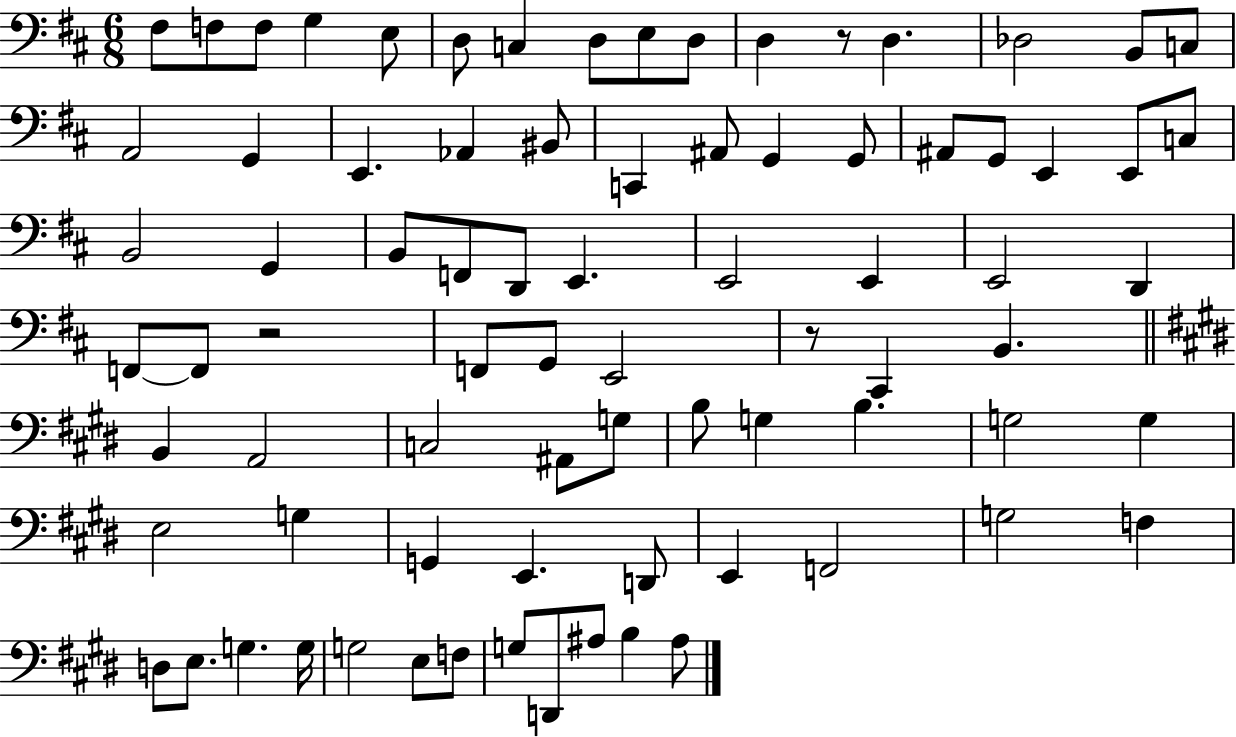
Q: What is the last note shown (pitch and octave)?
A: A#3